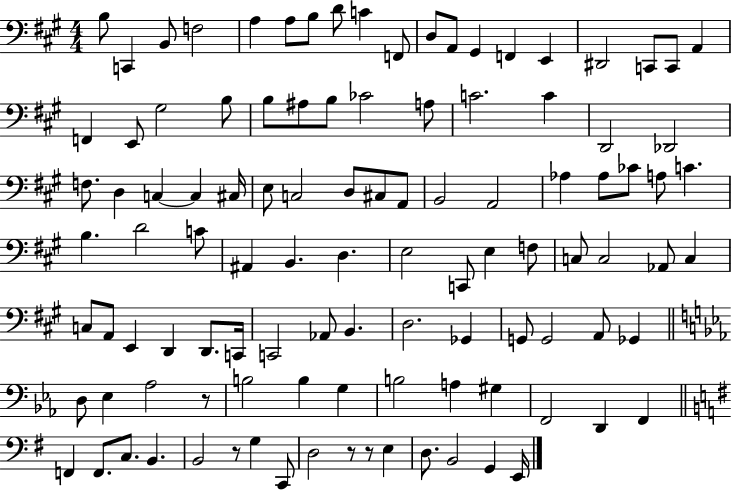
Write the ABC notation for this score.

X:1
T:
M:4/4
L:1/8
K:A clef=bass
B, =C,,2 B,, =F,4 | A,2 A, B, D =C2 =F,, | D, A,, G,,2 =F,,2 E,,2 | ^D,,4 =C,, =C,, A,,2 |
=F,,2 E,, G,4 B, | B, ^A, B, _C4 =A, | =C6 =C2 | D,,4 _D,,4 |
=F,3/2 D,2 =C,2- =C,2 ^C,/2 | E, =C,4 D, ^C, A,, | B,,4 A,,4 | _A,2 _A, _C =A, =C3 |
B,3 D4 =C | ^A,,2 B,,3 D,3 | E,4 =C,, E,2 =F, | =C, =C,4 _A,, =C,2 |
=C, A,, E,,2 D,,2 D,,3/2 =C,,/2 | =C,,4 _A,, B,,3 | D,6 _G,,2 | =G,, =G,,4 A,, _G,,2 ||
K:Cm clef=bass
D, E,2 A,4 z | =B,4 =B,2 G,2 | =B,4 =A,2 ^G,2 | F,,4 D,,2 F,,2 ||
K:G clef=bass
=F,,2 =F,,3/2 C,3/2 B,,3 | B,,4 z G,2 C,, | D,4 z z E,2 | D,3/2 B,,4 G,,2 E,,/2 |]